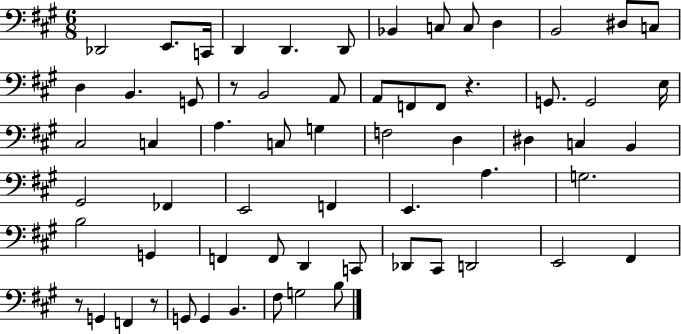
{
  \clef bass
  \numericTimeSignature
  \time 6/8
  \key a \major
  des,2 e,8. c,16 | d,4 d,4. d,8 | bes,4 c8 c8 d4 | b,2 dis8 c8 | \break d4 b,4. g,8 | r8 b,2 a,8 | a,8 f,8 f,8 r4. | g,8. g,2 e16 | \break cis2 c4 | a4. c8 g4 | f2 d4 | dis4 c4 b,4 | \break gis,2 fes,4 | e,2 f,4 | e,4. a4. | g2. | \break b2 g,4 | f,4 f,8 d,4 c,8 | des,8 cis,8 d,2 | e,2 fis,4 | \break r8 g,4 f,4 r8 | g,8 g,4 b,4. | fis8 g2 b8 | \bar "|."
}